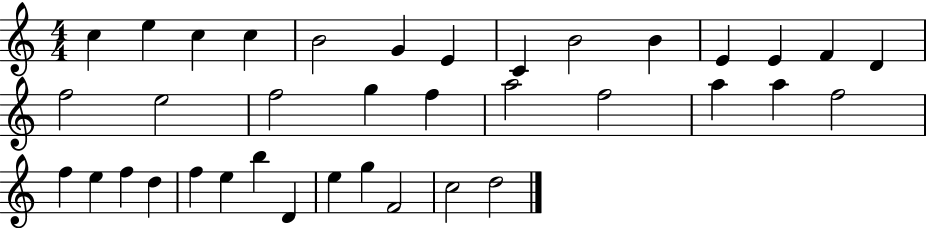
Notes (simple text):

C5/q E5/q C5/q C5/q B4/h G4/q E4/q C4/q B4/h B4/q E4/q E4/q F4/q D4/q F5/h E5/h F5/h G5/q F5/q A5/h F5/h A5/q A5/q F5/h F5/q E5/q F5/q D5/q F5/q E5/q B5/q D4/q E5/q G5/q F4/h C5/h D5/h